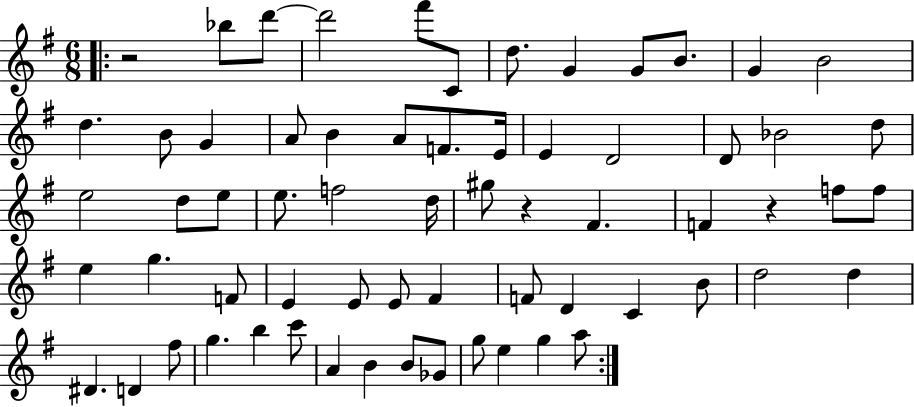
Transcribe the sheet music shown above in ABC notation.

X:1
T:
M:6/8
L:1/8
K:G
|: z4 _b d'- | d'4 f' C | d3/2 G2 G B3/2 | G2 B4 |
d3 B G2 | A B2 A =F3/2 E/2 | E2 D4 | D _B4 d |
e4 d e | e3/2 =f4 d/2 | ^g z2 F3 | =F2 z2 =f =f |
e2 g3 =F | E2 E E F2 | =F D2 C2 B | d4 d2 |
^D3 =D2 f | g3 b2 c' | A2 B2 B _G | g e2 g2 a :|